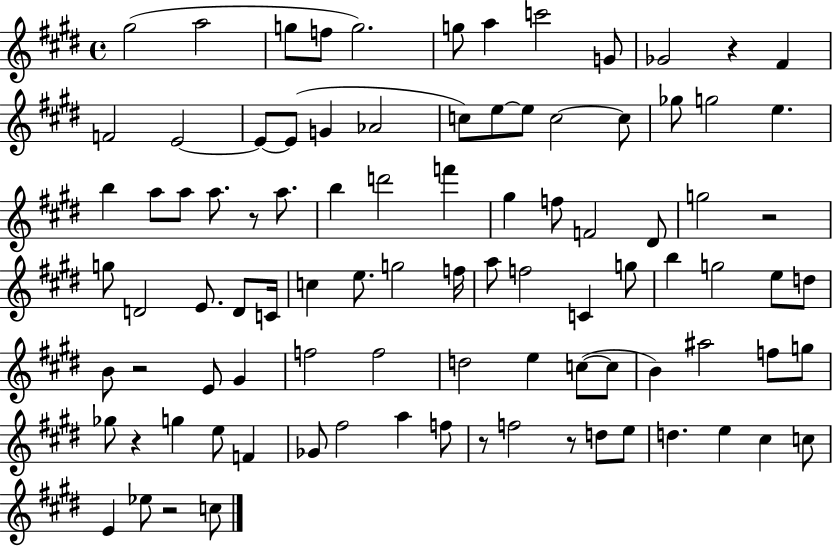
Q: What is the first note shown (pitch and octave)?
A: G#5